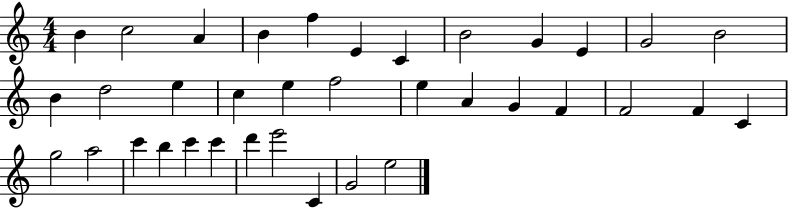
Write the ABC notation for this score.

X:1
T:
M:4/4
L:1/8
K:C
B2 c4 A2 | B2 f2 E2 C2 | B4 G2 E2 | G4 B4 |
B2 d4 e2 | c2 e2 f4 | e2 A2 G2 F2 | F4 F2 C2 |
g4 a4 | c'2 b2 c'2 c'2 | d'2 e'4 C2 | G4 e4 |]